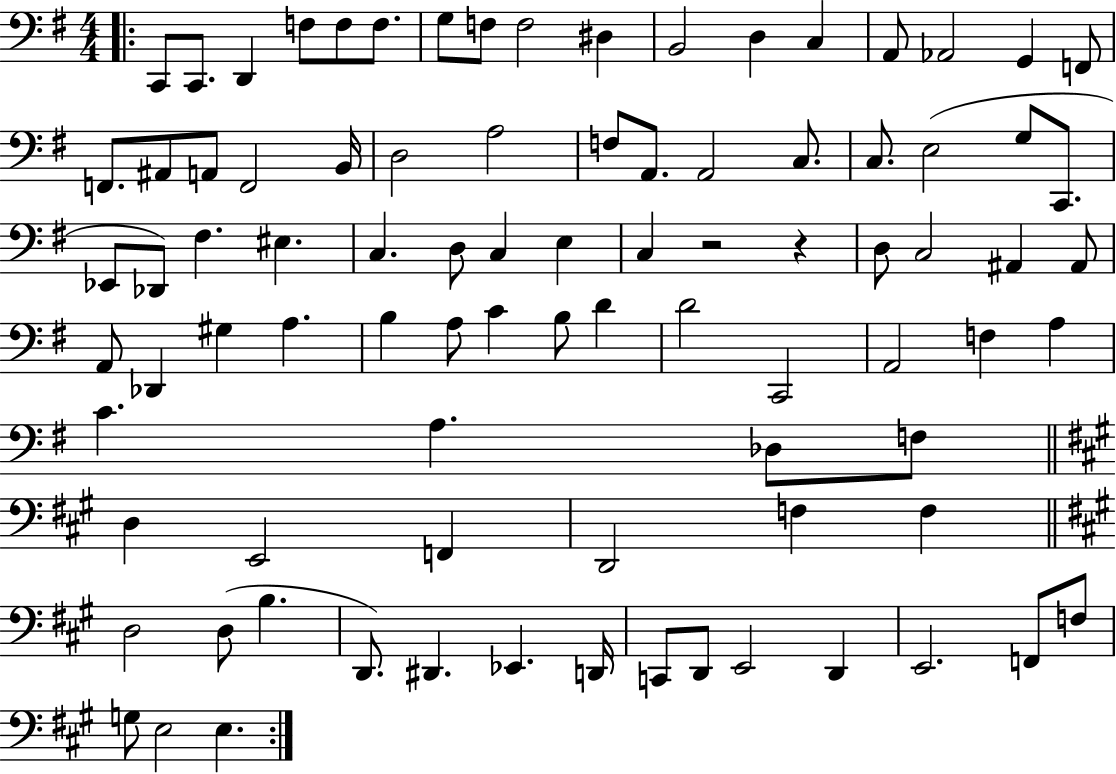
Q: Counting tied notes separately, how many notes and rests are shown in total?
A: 88